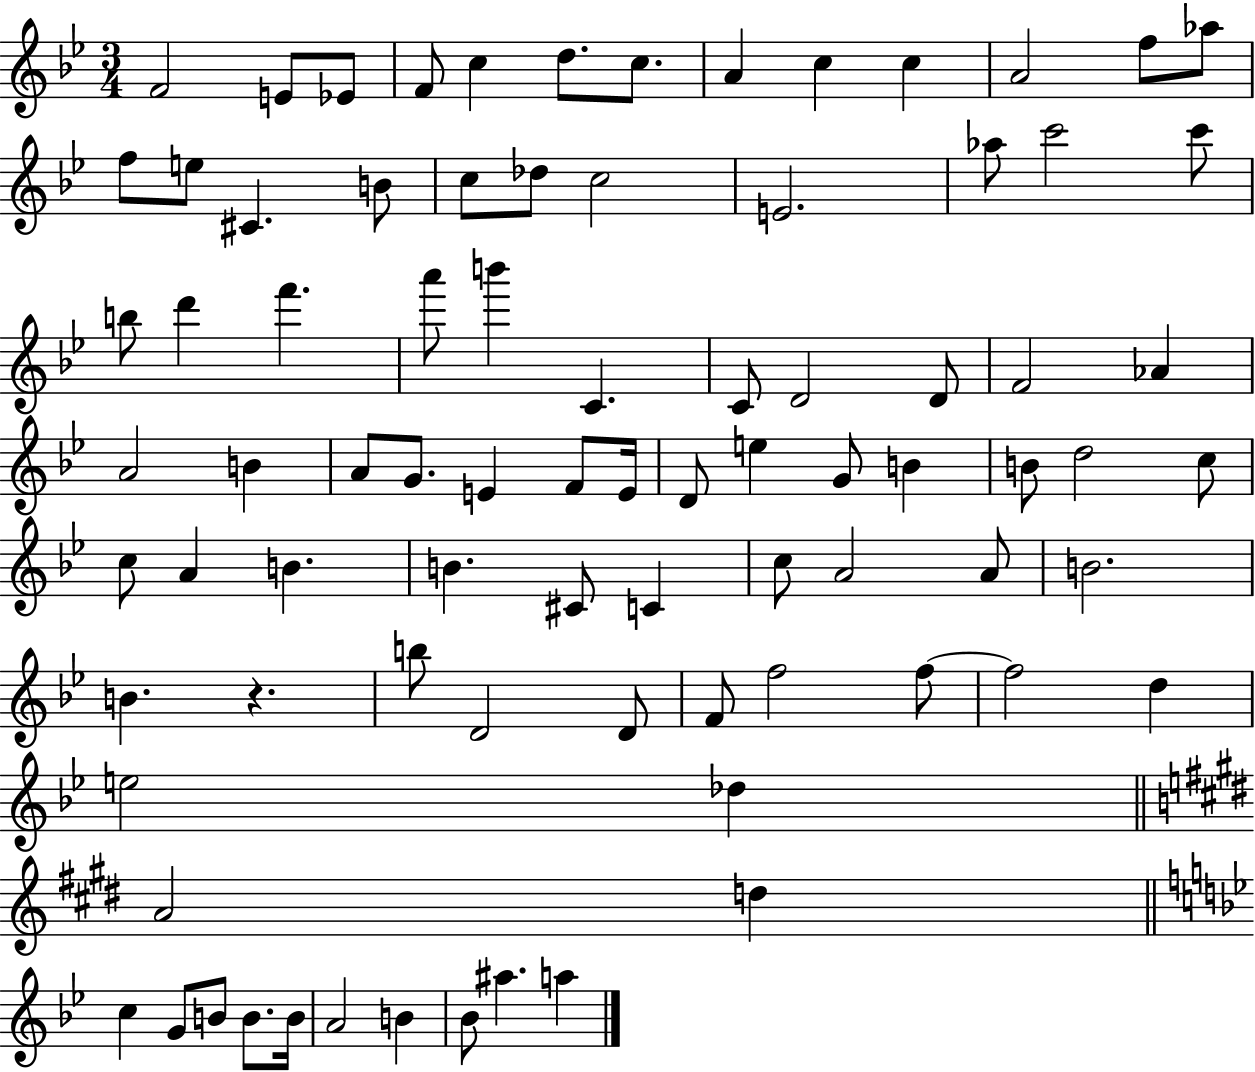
F4/h E4/e Eb4/e F4/e C5/q D5/e. C5/e. A4/q C5/q C5/q A4/h F5/e Ab5/e F5/e E5/e C#4/q. B4/e C5/e Db5/e C5/h E4/h. Ab5/e C6/h C6/e B5/e D6/q F6/q. A6/e B6/q C4/q. C4/e D4/h D4/e F4/h Ab4/q A4/h B4/q A4/e G4/e. E4/q F4/e E4/s D4/e E5/q G4/e B4/q B4/e D5/h C5/e C5/e A4/q B4/q. B4/q. C#4/e C4/q C5/e A4/h A4/e B4/h. B4/q. R/q. B5/e D4/h D4/e F4/e F5/h F5/e F5/h D5/q E5/h Db5/q A4/h D5/q C5/q G4/e B4/e B4/e. B4/s A4/h B4/q Bb4/e A#5/q. A5/q